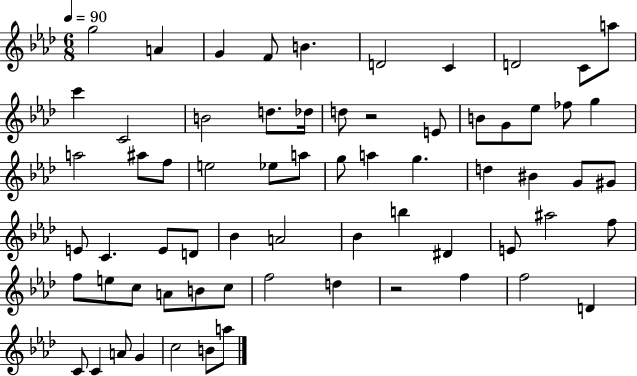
G5/h A4/q G4/q F4/e B4/q. D4/h C4/q D4/h C4/e A5/e C6/q C4/h B4/h D5/e. Db5/s D5/e R/h E4/e B4/e G4/e Eb5/e Fb5/e G5/q A5/h A#5/e F5/e E5/h Eb5/e A5/e G5/e A5/q G5/q. D5/q B#4/q G4/e G#4/e E4/e C4/q. E4/e D4/e Bb4/q A4/h Bb4/q B5/q D#4/q E4/e A#5/h F5/e F5/e E5/e C5/e A4/e B4/e C5/e F5/h D5/q R/h F5/q F5/h D4/q C4/e C4/q A4/e G4/q C5/h B4/e A5/e